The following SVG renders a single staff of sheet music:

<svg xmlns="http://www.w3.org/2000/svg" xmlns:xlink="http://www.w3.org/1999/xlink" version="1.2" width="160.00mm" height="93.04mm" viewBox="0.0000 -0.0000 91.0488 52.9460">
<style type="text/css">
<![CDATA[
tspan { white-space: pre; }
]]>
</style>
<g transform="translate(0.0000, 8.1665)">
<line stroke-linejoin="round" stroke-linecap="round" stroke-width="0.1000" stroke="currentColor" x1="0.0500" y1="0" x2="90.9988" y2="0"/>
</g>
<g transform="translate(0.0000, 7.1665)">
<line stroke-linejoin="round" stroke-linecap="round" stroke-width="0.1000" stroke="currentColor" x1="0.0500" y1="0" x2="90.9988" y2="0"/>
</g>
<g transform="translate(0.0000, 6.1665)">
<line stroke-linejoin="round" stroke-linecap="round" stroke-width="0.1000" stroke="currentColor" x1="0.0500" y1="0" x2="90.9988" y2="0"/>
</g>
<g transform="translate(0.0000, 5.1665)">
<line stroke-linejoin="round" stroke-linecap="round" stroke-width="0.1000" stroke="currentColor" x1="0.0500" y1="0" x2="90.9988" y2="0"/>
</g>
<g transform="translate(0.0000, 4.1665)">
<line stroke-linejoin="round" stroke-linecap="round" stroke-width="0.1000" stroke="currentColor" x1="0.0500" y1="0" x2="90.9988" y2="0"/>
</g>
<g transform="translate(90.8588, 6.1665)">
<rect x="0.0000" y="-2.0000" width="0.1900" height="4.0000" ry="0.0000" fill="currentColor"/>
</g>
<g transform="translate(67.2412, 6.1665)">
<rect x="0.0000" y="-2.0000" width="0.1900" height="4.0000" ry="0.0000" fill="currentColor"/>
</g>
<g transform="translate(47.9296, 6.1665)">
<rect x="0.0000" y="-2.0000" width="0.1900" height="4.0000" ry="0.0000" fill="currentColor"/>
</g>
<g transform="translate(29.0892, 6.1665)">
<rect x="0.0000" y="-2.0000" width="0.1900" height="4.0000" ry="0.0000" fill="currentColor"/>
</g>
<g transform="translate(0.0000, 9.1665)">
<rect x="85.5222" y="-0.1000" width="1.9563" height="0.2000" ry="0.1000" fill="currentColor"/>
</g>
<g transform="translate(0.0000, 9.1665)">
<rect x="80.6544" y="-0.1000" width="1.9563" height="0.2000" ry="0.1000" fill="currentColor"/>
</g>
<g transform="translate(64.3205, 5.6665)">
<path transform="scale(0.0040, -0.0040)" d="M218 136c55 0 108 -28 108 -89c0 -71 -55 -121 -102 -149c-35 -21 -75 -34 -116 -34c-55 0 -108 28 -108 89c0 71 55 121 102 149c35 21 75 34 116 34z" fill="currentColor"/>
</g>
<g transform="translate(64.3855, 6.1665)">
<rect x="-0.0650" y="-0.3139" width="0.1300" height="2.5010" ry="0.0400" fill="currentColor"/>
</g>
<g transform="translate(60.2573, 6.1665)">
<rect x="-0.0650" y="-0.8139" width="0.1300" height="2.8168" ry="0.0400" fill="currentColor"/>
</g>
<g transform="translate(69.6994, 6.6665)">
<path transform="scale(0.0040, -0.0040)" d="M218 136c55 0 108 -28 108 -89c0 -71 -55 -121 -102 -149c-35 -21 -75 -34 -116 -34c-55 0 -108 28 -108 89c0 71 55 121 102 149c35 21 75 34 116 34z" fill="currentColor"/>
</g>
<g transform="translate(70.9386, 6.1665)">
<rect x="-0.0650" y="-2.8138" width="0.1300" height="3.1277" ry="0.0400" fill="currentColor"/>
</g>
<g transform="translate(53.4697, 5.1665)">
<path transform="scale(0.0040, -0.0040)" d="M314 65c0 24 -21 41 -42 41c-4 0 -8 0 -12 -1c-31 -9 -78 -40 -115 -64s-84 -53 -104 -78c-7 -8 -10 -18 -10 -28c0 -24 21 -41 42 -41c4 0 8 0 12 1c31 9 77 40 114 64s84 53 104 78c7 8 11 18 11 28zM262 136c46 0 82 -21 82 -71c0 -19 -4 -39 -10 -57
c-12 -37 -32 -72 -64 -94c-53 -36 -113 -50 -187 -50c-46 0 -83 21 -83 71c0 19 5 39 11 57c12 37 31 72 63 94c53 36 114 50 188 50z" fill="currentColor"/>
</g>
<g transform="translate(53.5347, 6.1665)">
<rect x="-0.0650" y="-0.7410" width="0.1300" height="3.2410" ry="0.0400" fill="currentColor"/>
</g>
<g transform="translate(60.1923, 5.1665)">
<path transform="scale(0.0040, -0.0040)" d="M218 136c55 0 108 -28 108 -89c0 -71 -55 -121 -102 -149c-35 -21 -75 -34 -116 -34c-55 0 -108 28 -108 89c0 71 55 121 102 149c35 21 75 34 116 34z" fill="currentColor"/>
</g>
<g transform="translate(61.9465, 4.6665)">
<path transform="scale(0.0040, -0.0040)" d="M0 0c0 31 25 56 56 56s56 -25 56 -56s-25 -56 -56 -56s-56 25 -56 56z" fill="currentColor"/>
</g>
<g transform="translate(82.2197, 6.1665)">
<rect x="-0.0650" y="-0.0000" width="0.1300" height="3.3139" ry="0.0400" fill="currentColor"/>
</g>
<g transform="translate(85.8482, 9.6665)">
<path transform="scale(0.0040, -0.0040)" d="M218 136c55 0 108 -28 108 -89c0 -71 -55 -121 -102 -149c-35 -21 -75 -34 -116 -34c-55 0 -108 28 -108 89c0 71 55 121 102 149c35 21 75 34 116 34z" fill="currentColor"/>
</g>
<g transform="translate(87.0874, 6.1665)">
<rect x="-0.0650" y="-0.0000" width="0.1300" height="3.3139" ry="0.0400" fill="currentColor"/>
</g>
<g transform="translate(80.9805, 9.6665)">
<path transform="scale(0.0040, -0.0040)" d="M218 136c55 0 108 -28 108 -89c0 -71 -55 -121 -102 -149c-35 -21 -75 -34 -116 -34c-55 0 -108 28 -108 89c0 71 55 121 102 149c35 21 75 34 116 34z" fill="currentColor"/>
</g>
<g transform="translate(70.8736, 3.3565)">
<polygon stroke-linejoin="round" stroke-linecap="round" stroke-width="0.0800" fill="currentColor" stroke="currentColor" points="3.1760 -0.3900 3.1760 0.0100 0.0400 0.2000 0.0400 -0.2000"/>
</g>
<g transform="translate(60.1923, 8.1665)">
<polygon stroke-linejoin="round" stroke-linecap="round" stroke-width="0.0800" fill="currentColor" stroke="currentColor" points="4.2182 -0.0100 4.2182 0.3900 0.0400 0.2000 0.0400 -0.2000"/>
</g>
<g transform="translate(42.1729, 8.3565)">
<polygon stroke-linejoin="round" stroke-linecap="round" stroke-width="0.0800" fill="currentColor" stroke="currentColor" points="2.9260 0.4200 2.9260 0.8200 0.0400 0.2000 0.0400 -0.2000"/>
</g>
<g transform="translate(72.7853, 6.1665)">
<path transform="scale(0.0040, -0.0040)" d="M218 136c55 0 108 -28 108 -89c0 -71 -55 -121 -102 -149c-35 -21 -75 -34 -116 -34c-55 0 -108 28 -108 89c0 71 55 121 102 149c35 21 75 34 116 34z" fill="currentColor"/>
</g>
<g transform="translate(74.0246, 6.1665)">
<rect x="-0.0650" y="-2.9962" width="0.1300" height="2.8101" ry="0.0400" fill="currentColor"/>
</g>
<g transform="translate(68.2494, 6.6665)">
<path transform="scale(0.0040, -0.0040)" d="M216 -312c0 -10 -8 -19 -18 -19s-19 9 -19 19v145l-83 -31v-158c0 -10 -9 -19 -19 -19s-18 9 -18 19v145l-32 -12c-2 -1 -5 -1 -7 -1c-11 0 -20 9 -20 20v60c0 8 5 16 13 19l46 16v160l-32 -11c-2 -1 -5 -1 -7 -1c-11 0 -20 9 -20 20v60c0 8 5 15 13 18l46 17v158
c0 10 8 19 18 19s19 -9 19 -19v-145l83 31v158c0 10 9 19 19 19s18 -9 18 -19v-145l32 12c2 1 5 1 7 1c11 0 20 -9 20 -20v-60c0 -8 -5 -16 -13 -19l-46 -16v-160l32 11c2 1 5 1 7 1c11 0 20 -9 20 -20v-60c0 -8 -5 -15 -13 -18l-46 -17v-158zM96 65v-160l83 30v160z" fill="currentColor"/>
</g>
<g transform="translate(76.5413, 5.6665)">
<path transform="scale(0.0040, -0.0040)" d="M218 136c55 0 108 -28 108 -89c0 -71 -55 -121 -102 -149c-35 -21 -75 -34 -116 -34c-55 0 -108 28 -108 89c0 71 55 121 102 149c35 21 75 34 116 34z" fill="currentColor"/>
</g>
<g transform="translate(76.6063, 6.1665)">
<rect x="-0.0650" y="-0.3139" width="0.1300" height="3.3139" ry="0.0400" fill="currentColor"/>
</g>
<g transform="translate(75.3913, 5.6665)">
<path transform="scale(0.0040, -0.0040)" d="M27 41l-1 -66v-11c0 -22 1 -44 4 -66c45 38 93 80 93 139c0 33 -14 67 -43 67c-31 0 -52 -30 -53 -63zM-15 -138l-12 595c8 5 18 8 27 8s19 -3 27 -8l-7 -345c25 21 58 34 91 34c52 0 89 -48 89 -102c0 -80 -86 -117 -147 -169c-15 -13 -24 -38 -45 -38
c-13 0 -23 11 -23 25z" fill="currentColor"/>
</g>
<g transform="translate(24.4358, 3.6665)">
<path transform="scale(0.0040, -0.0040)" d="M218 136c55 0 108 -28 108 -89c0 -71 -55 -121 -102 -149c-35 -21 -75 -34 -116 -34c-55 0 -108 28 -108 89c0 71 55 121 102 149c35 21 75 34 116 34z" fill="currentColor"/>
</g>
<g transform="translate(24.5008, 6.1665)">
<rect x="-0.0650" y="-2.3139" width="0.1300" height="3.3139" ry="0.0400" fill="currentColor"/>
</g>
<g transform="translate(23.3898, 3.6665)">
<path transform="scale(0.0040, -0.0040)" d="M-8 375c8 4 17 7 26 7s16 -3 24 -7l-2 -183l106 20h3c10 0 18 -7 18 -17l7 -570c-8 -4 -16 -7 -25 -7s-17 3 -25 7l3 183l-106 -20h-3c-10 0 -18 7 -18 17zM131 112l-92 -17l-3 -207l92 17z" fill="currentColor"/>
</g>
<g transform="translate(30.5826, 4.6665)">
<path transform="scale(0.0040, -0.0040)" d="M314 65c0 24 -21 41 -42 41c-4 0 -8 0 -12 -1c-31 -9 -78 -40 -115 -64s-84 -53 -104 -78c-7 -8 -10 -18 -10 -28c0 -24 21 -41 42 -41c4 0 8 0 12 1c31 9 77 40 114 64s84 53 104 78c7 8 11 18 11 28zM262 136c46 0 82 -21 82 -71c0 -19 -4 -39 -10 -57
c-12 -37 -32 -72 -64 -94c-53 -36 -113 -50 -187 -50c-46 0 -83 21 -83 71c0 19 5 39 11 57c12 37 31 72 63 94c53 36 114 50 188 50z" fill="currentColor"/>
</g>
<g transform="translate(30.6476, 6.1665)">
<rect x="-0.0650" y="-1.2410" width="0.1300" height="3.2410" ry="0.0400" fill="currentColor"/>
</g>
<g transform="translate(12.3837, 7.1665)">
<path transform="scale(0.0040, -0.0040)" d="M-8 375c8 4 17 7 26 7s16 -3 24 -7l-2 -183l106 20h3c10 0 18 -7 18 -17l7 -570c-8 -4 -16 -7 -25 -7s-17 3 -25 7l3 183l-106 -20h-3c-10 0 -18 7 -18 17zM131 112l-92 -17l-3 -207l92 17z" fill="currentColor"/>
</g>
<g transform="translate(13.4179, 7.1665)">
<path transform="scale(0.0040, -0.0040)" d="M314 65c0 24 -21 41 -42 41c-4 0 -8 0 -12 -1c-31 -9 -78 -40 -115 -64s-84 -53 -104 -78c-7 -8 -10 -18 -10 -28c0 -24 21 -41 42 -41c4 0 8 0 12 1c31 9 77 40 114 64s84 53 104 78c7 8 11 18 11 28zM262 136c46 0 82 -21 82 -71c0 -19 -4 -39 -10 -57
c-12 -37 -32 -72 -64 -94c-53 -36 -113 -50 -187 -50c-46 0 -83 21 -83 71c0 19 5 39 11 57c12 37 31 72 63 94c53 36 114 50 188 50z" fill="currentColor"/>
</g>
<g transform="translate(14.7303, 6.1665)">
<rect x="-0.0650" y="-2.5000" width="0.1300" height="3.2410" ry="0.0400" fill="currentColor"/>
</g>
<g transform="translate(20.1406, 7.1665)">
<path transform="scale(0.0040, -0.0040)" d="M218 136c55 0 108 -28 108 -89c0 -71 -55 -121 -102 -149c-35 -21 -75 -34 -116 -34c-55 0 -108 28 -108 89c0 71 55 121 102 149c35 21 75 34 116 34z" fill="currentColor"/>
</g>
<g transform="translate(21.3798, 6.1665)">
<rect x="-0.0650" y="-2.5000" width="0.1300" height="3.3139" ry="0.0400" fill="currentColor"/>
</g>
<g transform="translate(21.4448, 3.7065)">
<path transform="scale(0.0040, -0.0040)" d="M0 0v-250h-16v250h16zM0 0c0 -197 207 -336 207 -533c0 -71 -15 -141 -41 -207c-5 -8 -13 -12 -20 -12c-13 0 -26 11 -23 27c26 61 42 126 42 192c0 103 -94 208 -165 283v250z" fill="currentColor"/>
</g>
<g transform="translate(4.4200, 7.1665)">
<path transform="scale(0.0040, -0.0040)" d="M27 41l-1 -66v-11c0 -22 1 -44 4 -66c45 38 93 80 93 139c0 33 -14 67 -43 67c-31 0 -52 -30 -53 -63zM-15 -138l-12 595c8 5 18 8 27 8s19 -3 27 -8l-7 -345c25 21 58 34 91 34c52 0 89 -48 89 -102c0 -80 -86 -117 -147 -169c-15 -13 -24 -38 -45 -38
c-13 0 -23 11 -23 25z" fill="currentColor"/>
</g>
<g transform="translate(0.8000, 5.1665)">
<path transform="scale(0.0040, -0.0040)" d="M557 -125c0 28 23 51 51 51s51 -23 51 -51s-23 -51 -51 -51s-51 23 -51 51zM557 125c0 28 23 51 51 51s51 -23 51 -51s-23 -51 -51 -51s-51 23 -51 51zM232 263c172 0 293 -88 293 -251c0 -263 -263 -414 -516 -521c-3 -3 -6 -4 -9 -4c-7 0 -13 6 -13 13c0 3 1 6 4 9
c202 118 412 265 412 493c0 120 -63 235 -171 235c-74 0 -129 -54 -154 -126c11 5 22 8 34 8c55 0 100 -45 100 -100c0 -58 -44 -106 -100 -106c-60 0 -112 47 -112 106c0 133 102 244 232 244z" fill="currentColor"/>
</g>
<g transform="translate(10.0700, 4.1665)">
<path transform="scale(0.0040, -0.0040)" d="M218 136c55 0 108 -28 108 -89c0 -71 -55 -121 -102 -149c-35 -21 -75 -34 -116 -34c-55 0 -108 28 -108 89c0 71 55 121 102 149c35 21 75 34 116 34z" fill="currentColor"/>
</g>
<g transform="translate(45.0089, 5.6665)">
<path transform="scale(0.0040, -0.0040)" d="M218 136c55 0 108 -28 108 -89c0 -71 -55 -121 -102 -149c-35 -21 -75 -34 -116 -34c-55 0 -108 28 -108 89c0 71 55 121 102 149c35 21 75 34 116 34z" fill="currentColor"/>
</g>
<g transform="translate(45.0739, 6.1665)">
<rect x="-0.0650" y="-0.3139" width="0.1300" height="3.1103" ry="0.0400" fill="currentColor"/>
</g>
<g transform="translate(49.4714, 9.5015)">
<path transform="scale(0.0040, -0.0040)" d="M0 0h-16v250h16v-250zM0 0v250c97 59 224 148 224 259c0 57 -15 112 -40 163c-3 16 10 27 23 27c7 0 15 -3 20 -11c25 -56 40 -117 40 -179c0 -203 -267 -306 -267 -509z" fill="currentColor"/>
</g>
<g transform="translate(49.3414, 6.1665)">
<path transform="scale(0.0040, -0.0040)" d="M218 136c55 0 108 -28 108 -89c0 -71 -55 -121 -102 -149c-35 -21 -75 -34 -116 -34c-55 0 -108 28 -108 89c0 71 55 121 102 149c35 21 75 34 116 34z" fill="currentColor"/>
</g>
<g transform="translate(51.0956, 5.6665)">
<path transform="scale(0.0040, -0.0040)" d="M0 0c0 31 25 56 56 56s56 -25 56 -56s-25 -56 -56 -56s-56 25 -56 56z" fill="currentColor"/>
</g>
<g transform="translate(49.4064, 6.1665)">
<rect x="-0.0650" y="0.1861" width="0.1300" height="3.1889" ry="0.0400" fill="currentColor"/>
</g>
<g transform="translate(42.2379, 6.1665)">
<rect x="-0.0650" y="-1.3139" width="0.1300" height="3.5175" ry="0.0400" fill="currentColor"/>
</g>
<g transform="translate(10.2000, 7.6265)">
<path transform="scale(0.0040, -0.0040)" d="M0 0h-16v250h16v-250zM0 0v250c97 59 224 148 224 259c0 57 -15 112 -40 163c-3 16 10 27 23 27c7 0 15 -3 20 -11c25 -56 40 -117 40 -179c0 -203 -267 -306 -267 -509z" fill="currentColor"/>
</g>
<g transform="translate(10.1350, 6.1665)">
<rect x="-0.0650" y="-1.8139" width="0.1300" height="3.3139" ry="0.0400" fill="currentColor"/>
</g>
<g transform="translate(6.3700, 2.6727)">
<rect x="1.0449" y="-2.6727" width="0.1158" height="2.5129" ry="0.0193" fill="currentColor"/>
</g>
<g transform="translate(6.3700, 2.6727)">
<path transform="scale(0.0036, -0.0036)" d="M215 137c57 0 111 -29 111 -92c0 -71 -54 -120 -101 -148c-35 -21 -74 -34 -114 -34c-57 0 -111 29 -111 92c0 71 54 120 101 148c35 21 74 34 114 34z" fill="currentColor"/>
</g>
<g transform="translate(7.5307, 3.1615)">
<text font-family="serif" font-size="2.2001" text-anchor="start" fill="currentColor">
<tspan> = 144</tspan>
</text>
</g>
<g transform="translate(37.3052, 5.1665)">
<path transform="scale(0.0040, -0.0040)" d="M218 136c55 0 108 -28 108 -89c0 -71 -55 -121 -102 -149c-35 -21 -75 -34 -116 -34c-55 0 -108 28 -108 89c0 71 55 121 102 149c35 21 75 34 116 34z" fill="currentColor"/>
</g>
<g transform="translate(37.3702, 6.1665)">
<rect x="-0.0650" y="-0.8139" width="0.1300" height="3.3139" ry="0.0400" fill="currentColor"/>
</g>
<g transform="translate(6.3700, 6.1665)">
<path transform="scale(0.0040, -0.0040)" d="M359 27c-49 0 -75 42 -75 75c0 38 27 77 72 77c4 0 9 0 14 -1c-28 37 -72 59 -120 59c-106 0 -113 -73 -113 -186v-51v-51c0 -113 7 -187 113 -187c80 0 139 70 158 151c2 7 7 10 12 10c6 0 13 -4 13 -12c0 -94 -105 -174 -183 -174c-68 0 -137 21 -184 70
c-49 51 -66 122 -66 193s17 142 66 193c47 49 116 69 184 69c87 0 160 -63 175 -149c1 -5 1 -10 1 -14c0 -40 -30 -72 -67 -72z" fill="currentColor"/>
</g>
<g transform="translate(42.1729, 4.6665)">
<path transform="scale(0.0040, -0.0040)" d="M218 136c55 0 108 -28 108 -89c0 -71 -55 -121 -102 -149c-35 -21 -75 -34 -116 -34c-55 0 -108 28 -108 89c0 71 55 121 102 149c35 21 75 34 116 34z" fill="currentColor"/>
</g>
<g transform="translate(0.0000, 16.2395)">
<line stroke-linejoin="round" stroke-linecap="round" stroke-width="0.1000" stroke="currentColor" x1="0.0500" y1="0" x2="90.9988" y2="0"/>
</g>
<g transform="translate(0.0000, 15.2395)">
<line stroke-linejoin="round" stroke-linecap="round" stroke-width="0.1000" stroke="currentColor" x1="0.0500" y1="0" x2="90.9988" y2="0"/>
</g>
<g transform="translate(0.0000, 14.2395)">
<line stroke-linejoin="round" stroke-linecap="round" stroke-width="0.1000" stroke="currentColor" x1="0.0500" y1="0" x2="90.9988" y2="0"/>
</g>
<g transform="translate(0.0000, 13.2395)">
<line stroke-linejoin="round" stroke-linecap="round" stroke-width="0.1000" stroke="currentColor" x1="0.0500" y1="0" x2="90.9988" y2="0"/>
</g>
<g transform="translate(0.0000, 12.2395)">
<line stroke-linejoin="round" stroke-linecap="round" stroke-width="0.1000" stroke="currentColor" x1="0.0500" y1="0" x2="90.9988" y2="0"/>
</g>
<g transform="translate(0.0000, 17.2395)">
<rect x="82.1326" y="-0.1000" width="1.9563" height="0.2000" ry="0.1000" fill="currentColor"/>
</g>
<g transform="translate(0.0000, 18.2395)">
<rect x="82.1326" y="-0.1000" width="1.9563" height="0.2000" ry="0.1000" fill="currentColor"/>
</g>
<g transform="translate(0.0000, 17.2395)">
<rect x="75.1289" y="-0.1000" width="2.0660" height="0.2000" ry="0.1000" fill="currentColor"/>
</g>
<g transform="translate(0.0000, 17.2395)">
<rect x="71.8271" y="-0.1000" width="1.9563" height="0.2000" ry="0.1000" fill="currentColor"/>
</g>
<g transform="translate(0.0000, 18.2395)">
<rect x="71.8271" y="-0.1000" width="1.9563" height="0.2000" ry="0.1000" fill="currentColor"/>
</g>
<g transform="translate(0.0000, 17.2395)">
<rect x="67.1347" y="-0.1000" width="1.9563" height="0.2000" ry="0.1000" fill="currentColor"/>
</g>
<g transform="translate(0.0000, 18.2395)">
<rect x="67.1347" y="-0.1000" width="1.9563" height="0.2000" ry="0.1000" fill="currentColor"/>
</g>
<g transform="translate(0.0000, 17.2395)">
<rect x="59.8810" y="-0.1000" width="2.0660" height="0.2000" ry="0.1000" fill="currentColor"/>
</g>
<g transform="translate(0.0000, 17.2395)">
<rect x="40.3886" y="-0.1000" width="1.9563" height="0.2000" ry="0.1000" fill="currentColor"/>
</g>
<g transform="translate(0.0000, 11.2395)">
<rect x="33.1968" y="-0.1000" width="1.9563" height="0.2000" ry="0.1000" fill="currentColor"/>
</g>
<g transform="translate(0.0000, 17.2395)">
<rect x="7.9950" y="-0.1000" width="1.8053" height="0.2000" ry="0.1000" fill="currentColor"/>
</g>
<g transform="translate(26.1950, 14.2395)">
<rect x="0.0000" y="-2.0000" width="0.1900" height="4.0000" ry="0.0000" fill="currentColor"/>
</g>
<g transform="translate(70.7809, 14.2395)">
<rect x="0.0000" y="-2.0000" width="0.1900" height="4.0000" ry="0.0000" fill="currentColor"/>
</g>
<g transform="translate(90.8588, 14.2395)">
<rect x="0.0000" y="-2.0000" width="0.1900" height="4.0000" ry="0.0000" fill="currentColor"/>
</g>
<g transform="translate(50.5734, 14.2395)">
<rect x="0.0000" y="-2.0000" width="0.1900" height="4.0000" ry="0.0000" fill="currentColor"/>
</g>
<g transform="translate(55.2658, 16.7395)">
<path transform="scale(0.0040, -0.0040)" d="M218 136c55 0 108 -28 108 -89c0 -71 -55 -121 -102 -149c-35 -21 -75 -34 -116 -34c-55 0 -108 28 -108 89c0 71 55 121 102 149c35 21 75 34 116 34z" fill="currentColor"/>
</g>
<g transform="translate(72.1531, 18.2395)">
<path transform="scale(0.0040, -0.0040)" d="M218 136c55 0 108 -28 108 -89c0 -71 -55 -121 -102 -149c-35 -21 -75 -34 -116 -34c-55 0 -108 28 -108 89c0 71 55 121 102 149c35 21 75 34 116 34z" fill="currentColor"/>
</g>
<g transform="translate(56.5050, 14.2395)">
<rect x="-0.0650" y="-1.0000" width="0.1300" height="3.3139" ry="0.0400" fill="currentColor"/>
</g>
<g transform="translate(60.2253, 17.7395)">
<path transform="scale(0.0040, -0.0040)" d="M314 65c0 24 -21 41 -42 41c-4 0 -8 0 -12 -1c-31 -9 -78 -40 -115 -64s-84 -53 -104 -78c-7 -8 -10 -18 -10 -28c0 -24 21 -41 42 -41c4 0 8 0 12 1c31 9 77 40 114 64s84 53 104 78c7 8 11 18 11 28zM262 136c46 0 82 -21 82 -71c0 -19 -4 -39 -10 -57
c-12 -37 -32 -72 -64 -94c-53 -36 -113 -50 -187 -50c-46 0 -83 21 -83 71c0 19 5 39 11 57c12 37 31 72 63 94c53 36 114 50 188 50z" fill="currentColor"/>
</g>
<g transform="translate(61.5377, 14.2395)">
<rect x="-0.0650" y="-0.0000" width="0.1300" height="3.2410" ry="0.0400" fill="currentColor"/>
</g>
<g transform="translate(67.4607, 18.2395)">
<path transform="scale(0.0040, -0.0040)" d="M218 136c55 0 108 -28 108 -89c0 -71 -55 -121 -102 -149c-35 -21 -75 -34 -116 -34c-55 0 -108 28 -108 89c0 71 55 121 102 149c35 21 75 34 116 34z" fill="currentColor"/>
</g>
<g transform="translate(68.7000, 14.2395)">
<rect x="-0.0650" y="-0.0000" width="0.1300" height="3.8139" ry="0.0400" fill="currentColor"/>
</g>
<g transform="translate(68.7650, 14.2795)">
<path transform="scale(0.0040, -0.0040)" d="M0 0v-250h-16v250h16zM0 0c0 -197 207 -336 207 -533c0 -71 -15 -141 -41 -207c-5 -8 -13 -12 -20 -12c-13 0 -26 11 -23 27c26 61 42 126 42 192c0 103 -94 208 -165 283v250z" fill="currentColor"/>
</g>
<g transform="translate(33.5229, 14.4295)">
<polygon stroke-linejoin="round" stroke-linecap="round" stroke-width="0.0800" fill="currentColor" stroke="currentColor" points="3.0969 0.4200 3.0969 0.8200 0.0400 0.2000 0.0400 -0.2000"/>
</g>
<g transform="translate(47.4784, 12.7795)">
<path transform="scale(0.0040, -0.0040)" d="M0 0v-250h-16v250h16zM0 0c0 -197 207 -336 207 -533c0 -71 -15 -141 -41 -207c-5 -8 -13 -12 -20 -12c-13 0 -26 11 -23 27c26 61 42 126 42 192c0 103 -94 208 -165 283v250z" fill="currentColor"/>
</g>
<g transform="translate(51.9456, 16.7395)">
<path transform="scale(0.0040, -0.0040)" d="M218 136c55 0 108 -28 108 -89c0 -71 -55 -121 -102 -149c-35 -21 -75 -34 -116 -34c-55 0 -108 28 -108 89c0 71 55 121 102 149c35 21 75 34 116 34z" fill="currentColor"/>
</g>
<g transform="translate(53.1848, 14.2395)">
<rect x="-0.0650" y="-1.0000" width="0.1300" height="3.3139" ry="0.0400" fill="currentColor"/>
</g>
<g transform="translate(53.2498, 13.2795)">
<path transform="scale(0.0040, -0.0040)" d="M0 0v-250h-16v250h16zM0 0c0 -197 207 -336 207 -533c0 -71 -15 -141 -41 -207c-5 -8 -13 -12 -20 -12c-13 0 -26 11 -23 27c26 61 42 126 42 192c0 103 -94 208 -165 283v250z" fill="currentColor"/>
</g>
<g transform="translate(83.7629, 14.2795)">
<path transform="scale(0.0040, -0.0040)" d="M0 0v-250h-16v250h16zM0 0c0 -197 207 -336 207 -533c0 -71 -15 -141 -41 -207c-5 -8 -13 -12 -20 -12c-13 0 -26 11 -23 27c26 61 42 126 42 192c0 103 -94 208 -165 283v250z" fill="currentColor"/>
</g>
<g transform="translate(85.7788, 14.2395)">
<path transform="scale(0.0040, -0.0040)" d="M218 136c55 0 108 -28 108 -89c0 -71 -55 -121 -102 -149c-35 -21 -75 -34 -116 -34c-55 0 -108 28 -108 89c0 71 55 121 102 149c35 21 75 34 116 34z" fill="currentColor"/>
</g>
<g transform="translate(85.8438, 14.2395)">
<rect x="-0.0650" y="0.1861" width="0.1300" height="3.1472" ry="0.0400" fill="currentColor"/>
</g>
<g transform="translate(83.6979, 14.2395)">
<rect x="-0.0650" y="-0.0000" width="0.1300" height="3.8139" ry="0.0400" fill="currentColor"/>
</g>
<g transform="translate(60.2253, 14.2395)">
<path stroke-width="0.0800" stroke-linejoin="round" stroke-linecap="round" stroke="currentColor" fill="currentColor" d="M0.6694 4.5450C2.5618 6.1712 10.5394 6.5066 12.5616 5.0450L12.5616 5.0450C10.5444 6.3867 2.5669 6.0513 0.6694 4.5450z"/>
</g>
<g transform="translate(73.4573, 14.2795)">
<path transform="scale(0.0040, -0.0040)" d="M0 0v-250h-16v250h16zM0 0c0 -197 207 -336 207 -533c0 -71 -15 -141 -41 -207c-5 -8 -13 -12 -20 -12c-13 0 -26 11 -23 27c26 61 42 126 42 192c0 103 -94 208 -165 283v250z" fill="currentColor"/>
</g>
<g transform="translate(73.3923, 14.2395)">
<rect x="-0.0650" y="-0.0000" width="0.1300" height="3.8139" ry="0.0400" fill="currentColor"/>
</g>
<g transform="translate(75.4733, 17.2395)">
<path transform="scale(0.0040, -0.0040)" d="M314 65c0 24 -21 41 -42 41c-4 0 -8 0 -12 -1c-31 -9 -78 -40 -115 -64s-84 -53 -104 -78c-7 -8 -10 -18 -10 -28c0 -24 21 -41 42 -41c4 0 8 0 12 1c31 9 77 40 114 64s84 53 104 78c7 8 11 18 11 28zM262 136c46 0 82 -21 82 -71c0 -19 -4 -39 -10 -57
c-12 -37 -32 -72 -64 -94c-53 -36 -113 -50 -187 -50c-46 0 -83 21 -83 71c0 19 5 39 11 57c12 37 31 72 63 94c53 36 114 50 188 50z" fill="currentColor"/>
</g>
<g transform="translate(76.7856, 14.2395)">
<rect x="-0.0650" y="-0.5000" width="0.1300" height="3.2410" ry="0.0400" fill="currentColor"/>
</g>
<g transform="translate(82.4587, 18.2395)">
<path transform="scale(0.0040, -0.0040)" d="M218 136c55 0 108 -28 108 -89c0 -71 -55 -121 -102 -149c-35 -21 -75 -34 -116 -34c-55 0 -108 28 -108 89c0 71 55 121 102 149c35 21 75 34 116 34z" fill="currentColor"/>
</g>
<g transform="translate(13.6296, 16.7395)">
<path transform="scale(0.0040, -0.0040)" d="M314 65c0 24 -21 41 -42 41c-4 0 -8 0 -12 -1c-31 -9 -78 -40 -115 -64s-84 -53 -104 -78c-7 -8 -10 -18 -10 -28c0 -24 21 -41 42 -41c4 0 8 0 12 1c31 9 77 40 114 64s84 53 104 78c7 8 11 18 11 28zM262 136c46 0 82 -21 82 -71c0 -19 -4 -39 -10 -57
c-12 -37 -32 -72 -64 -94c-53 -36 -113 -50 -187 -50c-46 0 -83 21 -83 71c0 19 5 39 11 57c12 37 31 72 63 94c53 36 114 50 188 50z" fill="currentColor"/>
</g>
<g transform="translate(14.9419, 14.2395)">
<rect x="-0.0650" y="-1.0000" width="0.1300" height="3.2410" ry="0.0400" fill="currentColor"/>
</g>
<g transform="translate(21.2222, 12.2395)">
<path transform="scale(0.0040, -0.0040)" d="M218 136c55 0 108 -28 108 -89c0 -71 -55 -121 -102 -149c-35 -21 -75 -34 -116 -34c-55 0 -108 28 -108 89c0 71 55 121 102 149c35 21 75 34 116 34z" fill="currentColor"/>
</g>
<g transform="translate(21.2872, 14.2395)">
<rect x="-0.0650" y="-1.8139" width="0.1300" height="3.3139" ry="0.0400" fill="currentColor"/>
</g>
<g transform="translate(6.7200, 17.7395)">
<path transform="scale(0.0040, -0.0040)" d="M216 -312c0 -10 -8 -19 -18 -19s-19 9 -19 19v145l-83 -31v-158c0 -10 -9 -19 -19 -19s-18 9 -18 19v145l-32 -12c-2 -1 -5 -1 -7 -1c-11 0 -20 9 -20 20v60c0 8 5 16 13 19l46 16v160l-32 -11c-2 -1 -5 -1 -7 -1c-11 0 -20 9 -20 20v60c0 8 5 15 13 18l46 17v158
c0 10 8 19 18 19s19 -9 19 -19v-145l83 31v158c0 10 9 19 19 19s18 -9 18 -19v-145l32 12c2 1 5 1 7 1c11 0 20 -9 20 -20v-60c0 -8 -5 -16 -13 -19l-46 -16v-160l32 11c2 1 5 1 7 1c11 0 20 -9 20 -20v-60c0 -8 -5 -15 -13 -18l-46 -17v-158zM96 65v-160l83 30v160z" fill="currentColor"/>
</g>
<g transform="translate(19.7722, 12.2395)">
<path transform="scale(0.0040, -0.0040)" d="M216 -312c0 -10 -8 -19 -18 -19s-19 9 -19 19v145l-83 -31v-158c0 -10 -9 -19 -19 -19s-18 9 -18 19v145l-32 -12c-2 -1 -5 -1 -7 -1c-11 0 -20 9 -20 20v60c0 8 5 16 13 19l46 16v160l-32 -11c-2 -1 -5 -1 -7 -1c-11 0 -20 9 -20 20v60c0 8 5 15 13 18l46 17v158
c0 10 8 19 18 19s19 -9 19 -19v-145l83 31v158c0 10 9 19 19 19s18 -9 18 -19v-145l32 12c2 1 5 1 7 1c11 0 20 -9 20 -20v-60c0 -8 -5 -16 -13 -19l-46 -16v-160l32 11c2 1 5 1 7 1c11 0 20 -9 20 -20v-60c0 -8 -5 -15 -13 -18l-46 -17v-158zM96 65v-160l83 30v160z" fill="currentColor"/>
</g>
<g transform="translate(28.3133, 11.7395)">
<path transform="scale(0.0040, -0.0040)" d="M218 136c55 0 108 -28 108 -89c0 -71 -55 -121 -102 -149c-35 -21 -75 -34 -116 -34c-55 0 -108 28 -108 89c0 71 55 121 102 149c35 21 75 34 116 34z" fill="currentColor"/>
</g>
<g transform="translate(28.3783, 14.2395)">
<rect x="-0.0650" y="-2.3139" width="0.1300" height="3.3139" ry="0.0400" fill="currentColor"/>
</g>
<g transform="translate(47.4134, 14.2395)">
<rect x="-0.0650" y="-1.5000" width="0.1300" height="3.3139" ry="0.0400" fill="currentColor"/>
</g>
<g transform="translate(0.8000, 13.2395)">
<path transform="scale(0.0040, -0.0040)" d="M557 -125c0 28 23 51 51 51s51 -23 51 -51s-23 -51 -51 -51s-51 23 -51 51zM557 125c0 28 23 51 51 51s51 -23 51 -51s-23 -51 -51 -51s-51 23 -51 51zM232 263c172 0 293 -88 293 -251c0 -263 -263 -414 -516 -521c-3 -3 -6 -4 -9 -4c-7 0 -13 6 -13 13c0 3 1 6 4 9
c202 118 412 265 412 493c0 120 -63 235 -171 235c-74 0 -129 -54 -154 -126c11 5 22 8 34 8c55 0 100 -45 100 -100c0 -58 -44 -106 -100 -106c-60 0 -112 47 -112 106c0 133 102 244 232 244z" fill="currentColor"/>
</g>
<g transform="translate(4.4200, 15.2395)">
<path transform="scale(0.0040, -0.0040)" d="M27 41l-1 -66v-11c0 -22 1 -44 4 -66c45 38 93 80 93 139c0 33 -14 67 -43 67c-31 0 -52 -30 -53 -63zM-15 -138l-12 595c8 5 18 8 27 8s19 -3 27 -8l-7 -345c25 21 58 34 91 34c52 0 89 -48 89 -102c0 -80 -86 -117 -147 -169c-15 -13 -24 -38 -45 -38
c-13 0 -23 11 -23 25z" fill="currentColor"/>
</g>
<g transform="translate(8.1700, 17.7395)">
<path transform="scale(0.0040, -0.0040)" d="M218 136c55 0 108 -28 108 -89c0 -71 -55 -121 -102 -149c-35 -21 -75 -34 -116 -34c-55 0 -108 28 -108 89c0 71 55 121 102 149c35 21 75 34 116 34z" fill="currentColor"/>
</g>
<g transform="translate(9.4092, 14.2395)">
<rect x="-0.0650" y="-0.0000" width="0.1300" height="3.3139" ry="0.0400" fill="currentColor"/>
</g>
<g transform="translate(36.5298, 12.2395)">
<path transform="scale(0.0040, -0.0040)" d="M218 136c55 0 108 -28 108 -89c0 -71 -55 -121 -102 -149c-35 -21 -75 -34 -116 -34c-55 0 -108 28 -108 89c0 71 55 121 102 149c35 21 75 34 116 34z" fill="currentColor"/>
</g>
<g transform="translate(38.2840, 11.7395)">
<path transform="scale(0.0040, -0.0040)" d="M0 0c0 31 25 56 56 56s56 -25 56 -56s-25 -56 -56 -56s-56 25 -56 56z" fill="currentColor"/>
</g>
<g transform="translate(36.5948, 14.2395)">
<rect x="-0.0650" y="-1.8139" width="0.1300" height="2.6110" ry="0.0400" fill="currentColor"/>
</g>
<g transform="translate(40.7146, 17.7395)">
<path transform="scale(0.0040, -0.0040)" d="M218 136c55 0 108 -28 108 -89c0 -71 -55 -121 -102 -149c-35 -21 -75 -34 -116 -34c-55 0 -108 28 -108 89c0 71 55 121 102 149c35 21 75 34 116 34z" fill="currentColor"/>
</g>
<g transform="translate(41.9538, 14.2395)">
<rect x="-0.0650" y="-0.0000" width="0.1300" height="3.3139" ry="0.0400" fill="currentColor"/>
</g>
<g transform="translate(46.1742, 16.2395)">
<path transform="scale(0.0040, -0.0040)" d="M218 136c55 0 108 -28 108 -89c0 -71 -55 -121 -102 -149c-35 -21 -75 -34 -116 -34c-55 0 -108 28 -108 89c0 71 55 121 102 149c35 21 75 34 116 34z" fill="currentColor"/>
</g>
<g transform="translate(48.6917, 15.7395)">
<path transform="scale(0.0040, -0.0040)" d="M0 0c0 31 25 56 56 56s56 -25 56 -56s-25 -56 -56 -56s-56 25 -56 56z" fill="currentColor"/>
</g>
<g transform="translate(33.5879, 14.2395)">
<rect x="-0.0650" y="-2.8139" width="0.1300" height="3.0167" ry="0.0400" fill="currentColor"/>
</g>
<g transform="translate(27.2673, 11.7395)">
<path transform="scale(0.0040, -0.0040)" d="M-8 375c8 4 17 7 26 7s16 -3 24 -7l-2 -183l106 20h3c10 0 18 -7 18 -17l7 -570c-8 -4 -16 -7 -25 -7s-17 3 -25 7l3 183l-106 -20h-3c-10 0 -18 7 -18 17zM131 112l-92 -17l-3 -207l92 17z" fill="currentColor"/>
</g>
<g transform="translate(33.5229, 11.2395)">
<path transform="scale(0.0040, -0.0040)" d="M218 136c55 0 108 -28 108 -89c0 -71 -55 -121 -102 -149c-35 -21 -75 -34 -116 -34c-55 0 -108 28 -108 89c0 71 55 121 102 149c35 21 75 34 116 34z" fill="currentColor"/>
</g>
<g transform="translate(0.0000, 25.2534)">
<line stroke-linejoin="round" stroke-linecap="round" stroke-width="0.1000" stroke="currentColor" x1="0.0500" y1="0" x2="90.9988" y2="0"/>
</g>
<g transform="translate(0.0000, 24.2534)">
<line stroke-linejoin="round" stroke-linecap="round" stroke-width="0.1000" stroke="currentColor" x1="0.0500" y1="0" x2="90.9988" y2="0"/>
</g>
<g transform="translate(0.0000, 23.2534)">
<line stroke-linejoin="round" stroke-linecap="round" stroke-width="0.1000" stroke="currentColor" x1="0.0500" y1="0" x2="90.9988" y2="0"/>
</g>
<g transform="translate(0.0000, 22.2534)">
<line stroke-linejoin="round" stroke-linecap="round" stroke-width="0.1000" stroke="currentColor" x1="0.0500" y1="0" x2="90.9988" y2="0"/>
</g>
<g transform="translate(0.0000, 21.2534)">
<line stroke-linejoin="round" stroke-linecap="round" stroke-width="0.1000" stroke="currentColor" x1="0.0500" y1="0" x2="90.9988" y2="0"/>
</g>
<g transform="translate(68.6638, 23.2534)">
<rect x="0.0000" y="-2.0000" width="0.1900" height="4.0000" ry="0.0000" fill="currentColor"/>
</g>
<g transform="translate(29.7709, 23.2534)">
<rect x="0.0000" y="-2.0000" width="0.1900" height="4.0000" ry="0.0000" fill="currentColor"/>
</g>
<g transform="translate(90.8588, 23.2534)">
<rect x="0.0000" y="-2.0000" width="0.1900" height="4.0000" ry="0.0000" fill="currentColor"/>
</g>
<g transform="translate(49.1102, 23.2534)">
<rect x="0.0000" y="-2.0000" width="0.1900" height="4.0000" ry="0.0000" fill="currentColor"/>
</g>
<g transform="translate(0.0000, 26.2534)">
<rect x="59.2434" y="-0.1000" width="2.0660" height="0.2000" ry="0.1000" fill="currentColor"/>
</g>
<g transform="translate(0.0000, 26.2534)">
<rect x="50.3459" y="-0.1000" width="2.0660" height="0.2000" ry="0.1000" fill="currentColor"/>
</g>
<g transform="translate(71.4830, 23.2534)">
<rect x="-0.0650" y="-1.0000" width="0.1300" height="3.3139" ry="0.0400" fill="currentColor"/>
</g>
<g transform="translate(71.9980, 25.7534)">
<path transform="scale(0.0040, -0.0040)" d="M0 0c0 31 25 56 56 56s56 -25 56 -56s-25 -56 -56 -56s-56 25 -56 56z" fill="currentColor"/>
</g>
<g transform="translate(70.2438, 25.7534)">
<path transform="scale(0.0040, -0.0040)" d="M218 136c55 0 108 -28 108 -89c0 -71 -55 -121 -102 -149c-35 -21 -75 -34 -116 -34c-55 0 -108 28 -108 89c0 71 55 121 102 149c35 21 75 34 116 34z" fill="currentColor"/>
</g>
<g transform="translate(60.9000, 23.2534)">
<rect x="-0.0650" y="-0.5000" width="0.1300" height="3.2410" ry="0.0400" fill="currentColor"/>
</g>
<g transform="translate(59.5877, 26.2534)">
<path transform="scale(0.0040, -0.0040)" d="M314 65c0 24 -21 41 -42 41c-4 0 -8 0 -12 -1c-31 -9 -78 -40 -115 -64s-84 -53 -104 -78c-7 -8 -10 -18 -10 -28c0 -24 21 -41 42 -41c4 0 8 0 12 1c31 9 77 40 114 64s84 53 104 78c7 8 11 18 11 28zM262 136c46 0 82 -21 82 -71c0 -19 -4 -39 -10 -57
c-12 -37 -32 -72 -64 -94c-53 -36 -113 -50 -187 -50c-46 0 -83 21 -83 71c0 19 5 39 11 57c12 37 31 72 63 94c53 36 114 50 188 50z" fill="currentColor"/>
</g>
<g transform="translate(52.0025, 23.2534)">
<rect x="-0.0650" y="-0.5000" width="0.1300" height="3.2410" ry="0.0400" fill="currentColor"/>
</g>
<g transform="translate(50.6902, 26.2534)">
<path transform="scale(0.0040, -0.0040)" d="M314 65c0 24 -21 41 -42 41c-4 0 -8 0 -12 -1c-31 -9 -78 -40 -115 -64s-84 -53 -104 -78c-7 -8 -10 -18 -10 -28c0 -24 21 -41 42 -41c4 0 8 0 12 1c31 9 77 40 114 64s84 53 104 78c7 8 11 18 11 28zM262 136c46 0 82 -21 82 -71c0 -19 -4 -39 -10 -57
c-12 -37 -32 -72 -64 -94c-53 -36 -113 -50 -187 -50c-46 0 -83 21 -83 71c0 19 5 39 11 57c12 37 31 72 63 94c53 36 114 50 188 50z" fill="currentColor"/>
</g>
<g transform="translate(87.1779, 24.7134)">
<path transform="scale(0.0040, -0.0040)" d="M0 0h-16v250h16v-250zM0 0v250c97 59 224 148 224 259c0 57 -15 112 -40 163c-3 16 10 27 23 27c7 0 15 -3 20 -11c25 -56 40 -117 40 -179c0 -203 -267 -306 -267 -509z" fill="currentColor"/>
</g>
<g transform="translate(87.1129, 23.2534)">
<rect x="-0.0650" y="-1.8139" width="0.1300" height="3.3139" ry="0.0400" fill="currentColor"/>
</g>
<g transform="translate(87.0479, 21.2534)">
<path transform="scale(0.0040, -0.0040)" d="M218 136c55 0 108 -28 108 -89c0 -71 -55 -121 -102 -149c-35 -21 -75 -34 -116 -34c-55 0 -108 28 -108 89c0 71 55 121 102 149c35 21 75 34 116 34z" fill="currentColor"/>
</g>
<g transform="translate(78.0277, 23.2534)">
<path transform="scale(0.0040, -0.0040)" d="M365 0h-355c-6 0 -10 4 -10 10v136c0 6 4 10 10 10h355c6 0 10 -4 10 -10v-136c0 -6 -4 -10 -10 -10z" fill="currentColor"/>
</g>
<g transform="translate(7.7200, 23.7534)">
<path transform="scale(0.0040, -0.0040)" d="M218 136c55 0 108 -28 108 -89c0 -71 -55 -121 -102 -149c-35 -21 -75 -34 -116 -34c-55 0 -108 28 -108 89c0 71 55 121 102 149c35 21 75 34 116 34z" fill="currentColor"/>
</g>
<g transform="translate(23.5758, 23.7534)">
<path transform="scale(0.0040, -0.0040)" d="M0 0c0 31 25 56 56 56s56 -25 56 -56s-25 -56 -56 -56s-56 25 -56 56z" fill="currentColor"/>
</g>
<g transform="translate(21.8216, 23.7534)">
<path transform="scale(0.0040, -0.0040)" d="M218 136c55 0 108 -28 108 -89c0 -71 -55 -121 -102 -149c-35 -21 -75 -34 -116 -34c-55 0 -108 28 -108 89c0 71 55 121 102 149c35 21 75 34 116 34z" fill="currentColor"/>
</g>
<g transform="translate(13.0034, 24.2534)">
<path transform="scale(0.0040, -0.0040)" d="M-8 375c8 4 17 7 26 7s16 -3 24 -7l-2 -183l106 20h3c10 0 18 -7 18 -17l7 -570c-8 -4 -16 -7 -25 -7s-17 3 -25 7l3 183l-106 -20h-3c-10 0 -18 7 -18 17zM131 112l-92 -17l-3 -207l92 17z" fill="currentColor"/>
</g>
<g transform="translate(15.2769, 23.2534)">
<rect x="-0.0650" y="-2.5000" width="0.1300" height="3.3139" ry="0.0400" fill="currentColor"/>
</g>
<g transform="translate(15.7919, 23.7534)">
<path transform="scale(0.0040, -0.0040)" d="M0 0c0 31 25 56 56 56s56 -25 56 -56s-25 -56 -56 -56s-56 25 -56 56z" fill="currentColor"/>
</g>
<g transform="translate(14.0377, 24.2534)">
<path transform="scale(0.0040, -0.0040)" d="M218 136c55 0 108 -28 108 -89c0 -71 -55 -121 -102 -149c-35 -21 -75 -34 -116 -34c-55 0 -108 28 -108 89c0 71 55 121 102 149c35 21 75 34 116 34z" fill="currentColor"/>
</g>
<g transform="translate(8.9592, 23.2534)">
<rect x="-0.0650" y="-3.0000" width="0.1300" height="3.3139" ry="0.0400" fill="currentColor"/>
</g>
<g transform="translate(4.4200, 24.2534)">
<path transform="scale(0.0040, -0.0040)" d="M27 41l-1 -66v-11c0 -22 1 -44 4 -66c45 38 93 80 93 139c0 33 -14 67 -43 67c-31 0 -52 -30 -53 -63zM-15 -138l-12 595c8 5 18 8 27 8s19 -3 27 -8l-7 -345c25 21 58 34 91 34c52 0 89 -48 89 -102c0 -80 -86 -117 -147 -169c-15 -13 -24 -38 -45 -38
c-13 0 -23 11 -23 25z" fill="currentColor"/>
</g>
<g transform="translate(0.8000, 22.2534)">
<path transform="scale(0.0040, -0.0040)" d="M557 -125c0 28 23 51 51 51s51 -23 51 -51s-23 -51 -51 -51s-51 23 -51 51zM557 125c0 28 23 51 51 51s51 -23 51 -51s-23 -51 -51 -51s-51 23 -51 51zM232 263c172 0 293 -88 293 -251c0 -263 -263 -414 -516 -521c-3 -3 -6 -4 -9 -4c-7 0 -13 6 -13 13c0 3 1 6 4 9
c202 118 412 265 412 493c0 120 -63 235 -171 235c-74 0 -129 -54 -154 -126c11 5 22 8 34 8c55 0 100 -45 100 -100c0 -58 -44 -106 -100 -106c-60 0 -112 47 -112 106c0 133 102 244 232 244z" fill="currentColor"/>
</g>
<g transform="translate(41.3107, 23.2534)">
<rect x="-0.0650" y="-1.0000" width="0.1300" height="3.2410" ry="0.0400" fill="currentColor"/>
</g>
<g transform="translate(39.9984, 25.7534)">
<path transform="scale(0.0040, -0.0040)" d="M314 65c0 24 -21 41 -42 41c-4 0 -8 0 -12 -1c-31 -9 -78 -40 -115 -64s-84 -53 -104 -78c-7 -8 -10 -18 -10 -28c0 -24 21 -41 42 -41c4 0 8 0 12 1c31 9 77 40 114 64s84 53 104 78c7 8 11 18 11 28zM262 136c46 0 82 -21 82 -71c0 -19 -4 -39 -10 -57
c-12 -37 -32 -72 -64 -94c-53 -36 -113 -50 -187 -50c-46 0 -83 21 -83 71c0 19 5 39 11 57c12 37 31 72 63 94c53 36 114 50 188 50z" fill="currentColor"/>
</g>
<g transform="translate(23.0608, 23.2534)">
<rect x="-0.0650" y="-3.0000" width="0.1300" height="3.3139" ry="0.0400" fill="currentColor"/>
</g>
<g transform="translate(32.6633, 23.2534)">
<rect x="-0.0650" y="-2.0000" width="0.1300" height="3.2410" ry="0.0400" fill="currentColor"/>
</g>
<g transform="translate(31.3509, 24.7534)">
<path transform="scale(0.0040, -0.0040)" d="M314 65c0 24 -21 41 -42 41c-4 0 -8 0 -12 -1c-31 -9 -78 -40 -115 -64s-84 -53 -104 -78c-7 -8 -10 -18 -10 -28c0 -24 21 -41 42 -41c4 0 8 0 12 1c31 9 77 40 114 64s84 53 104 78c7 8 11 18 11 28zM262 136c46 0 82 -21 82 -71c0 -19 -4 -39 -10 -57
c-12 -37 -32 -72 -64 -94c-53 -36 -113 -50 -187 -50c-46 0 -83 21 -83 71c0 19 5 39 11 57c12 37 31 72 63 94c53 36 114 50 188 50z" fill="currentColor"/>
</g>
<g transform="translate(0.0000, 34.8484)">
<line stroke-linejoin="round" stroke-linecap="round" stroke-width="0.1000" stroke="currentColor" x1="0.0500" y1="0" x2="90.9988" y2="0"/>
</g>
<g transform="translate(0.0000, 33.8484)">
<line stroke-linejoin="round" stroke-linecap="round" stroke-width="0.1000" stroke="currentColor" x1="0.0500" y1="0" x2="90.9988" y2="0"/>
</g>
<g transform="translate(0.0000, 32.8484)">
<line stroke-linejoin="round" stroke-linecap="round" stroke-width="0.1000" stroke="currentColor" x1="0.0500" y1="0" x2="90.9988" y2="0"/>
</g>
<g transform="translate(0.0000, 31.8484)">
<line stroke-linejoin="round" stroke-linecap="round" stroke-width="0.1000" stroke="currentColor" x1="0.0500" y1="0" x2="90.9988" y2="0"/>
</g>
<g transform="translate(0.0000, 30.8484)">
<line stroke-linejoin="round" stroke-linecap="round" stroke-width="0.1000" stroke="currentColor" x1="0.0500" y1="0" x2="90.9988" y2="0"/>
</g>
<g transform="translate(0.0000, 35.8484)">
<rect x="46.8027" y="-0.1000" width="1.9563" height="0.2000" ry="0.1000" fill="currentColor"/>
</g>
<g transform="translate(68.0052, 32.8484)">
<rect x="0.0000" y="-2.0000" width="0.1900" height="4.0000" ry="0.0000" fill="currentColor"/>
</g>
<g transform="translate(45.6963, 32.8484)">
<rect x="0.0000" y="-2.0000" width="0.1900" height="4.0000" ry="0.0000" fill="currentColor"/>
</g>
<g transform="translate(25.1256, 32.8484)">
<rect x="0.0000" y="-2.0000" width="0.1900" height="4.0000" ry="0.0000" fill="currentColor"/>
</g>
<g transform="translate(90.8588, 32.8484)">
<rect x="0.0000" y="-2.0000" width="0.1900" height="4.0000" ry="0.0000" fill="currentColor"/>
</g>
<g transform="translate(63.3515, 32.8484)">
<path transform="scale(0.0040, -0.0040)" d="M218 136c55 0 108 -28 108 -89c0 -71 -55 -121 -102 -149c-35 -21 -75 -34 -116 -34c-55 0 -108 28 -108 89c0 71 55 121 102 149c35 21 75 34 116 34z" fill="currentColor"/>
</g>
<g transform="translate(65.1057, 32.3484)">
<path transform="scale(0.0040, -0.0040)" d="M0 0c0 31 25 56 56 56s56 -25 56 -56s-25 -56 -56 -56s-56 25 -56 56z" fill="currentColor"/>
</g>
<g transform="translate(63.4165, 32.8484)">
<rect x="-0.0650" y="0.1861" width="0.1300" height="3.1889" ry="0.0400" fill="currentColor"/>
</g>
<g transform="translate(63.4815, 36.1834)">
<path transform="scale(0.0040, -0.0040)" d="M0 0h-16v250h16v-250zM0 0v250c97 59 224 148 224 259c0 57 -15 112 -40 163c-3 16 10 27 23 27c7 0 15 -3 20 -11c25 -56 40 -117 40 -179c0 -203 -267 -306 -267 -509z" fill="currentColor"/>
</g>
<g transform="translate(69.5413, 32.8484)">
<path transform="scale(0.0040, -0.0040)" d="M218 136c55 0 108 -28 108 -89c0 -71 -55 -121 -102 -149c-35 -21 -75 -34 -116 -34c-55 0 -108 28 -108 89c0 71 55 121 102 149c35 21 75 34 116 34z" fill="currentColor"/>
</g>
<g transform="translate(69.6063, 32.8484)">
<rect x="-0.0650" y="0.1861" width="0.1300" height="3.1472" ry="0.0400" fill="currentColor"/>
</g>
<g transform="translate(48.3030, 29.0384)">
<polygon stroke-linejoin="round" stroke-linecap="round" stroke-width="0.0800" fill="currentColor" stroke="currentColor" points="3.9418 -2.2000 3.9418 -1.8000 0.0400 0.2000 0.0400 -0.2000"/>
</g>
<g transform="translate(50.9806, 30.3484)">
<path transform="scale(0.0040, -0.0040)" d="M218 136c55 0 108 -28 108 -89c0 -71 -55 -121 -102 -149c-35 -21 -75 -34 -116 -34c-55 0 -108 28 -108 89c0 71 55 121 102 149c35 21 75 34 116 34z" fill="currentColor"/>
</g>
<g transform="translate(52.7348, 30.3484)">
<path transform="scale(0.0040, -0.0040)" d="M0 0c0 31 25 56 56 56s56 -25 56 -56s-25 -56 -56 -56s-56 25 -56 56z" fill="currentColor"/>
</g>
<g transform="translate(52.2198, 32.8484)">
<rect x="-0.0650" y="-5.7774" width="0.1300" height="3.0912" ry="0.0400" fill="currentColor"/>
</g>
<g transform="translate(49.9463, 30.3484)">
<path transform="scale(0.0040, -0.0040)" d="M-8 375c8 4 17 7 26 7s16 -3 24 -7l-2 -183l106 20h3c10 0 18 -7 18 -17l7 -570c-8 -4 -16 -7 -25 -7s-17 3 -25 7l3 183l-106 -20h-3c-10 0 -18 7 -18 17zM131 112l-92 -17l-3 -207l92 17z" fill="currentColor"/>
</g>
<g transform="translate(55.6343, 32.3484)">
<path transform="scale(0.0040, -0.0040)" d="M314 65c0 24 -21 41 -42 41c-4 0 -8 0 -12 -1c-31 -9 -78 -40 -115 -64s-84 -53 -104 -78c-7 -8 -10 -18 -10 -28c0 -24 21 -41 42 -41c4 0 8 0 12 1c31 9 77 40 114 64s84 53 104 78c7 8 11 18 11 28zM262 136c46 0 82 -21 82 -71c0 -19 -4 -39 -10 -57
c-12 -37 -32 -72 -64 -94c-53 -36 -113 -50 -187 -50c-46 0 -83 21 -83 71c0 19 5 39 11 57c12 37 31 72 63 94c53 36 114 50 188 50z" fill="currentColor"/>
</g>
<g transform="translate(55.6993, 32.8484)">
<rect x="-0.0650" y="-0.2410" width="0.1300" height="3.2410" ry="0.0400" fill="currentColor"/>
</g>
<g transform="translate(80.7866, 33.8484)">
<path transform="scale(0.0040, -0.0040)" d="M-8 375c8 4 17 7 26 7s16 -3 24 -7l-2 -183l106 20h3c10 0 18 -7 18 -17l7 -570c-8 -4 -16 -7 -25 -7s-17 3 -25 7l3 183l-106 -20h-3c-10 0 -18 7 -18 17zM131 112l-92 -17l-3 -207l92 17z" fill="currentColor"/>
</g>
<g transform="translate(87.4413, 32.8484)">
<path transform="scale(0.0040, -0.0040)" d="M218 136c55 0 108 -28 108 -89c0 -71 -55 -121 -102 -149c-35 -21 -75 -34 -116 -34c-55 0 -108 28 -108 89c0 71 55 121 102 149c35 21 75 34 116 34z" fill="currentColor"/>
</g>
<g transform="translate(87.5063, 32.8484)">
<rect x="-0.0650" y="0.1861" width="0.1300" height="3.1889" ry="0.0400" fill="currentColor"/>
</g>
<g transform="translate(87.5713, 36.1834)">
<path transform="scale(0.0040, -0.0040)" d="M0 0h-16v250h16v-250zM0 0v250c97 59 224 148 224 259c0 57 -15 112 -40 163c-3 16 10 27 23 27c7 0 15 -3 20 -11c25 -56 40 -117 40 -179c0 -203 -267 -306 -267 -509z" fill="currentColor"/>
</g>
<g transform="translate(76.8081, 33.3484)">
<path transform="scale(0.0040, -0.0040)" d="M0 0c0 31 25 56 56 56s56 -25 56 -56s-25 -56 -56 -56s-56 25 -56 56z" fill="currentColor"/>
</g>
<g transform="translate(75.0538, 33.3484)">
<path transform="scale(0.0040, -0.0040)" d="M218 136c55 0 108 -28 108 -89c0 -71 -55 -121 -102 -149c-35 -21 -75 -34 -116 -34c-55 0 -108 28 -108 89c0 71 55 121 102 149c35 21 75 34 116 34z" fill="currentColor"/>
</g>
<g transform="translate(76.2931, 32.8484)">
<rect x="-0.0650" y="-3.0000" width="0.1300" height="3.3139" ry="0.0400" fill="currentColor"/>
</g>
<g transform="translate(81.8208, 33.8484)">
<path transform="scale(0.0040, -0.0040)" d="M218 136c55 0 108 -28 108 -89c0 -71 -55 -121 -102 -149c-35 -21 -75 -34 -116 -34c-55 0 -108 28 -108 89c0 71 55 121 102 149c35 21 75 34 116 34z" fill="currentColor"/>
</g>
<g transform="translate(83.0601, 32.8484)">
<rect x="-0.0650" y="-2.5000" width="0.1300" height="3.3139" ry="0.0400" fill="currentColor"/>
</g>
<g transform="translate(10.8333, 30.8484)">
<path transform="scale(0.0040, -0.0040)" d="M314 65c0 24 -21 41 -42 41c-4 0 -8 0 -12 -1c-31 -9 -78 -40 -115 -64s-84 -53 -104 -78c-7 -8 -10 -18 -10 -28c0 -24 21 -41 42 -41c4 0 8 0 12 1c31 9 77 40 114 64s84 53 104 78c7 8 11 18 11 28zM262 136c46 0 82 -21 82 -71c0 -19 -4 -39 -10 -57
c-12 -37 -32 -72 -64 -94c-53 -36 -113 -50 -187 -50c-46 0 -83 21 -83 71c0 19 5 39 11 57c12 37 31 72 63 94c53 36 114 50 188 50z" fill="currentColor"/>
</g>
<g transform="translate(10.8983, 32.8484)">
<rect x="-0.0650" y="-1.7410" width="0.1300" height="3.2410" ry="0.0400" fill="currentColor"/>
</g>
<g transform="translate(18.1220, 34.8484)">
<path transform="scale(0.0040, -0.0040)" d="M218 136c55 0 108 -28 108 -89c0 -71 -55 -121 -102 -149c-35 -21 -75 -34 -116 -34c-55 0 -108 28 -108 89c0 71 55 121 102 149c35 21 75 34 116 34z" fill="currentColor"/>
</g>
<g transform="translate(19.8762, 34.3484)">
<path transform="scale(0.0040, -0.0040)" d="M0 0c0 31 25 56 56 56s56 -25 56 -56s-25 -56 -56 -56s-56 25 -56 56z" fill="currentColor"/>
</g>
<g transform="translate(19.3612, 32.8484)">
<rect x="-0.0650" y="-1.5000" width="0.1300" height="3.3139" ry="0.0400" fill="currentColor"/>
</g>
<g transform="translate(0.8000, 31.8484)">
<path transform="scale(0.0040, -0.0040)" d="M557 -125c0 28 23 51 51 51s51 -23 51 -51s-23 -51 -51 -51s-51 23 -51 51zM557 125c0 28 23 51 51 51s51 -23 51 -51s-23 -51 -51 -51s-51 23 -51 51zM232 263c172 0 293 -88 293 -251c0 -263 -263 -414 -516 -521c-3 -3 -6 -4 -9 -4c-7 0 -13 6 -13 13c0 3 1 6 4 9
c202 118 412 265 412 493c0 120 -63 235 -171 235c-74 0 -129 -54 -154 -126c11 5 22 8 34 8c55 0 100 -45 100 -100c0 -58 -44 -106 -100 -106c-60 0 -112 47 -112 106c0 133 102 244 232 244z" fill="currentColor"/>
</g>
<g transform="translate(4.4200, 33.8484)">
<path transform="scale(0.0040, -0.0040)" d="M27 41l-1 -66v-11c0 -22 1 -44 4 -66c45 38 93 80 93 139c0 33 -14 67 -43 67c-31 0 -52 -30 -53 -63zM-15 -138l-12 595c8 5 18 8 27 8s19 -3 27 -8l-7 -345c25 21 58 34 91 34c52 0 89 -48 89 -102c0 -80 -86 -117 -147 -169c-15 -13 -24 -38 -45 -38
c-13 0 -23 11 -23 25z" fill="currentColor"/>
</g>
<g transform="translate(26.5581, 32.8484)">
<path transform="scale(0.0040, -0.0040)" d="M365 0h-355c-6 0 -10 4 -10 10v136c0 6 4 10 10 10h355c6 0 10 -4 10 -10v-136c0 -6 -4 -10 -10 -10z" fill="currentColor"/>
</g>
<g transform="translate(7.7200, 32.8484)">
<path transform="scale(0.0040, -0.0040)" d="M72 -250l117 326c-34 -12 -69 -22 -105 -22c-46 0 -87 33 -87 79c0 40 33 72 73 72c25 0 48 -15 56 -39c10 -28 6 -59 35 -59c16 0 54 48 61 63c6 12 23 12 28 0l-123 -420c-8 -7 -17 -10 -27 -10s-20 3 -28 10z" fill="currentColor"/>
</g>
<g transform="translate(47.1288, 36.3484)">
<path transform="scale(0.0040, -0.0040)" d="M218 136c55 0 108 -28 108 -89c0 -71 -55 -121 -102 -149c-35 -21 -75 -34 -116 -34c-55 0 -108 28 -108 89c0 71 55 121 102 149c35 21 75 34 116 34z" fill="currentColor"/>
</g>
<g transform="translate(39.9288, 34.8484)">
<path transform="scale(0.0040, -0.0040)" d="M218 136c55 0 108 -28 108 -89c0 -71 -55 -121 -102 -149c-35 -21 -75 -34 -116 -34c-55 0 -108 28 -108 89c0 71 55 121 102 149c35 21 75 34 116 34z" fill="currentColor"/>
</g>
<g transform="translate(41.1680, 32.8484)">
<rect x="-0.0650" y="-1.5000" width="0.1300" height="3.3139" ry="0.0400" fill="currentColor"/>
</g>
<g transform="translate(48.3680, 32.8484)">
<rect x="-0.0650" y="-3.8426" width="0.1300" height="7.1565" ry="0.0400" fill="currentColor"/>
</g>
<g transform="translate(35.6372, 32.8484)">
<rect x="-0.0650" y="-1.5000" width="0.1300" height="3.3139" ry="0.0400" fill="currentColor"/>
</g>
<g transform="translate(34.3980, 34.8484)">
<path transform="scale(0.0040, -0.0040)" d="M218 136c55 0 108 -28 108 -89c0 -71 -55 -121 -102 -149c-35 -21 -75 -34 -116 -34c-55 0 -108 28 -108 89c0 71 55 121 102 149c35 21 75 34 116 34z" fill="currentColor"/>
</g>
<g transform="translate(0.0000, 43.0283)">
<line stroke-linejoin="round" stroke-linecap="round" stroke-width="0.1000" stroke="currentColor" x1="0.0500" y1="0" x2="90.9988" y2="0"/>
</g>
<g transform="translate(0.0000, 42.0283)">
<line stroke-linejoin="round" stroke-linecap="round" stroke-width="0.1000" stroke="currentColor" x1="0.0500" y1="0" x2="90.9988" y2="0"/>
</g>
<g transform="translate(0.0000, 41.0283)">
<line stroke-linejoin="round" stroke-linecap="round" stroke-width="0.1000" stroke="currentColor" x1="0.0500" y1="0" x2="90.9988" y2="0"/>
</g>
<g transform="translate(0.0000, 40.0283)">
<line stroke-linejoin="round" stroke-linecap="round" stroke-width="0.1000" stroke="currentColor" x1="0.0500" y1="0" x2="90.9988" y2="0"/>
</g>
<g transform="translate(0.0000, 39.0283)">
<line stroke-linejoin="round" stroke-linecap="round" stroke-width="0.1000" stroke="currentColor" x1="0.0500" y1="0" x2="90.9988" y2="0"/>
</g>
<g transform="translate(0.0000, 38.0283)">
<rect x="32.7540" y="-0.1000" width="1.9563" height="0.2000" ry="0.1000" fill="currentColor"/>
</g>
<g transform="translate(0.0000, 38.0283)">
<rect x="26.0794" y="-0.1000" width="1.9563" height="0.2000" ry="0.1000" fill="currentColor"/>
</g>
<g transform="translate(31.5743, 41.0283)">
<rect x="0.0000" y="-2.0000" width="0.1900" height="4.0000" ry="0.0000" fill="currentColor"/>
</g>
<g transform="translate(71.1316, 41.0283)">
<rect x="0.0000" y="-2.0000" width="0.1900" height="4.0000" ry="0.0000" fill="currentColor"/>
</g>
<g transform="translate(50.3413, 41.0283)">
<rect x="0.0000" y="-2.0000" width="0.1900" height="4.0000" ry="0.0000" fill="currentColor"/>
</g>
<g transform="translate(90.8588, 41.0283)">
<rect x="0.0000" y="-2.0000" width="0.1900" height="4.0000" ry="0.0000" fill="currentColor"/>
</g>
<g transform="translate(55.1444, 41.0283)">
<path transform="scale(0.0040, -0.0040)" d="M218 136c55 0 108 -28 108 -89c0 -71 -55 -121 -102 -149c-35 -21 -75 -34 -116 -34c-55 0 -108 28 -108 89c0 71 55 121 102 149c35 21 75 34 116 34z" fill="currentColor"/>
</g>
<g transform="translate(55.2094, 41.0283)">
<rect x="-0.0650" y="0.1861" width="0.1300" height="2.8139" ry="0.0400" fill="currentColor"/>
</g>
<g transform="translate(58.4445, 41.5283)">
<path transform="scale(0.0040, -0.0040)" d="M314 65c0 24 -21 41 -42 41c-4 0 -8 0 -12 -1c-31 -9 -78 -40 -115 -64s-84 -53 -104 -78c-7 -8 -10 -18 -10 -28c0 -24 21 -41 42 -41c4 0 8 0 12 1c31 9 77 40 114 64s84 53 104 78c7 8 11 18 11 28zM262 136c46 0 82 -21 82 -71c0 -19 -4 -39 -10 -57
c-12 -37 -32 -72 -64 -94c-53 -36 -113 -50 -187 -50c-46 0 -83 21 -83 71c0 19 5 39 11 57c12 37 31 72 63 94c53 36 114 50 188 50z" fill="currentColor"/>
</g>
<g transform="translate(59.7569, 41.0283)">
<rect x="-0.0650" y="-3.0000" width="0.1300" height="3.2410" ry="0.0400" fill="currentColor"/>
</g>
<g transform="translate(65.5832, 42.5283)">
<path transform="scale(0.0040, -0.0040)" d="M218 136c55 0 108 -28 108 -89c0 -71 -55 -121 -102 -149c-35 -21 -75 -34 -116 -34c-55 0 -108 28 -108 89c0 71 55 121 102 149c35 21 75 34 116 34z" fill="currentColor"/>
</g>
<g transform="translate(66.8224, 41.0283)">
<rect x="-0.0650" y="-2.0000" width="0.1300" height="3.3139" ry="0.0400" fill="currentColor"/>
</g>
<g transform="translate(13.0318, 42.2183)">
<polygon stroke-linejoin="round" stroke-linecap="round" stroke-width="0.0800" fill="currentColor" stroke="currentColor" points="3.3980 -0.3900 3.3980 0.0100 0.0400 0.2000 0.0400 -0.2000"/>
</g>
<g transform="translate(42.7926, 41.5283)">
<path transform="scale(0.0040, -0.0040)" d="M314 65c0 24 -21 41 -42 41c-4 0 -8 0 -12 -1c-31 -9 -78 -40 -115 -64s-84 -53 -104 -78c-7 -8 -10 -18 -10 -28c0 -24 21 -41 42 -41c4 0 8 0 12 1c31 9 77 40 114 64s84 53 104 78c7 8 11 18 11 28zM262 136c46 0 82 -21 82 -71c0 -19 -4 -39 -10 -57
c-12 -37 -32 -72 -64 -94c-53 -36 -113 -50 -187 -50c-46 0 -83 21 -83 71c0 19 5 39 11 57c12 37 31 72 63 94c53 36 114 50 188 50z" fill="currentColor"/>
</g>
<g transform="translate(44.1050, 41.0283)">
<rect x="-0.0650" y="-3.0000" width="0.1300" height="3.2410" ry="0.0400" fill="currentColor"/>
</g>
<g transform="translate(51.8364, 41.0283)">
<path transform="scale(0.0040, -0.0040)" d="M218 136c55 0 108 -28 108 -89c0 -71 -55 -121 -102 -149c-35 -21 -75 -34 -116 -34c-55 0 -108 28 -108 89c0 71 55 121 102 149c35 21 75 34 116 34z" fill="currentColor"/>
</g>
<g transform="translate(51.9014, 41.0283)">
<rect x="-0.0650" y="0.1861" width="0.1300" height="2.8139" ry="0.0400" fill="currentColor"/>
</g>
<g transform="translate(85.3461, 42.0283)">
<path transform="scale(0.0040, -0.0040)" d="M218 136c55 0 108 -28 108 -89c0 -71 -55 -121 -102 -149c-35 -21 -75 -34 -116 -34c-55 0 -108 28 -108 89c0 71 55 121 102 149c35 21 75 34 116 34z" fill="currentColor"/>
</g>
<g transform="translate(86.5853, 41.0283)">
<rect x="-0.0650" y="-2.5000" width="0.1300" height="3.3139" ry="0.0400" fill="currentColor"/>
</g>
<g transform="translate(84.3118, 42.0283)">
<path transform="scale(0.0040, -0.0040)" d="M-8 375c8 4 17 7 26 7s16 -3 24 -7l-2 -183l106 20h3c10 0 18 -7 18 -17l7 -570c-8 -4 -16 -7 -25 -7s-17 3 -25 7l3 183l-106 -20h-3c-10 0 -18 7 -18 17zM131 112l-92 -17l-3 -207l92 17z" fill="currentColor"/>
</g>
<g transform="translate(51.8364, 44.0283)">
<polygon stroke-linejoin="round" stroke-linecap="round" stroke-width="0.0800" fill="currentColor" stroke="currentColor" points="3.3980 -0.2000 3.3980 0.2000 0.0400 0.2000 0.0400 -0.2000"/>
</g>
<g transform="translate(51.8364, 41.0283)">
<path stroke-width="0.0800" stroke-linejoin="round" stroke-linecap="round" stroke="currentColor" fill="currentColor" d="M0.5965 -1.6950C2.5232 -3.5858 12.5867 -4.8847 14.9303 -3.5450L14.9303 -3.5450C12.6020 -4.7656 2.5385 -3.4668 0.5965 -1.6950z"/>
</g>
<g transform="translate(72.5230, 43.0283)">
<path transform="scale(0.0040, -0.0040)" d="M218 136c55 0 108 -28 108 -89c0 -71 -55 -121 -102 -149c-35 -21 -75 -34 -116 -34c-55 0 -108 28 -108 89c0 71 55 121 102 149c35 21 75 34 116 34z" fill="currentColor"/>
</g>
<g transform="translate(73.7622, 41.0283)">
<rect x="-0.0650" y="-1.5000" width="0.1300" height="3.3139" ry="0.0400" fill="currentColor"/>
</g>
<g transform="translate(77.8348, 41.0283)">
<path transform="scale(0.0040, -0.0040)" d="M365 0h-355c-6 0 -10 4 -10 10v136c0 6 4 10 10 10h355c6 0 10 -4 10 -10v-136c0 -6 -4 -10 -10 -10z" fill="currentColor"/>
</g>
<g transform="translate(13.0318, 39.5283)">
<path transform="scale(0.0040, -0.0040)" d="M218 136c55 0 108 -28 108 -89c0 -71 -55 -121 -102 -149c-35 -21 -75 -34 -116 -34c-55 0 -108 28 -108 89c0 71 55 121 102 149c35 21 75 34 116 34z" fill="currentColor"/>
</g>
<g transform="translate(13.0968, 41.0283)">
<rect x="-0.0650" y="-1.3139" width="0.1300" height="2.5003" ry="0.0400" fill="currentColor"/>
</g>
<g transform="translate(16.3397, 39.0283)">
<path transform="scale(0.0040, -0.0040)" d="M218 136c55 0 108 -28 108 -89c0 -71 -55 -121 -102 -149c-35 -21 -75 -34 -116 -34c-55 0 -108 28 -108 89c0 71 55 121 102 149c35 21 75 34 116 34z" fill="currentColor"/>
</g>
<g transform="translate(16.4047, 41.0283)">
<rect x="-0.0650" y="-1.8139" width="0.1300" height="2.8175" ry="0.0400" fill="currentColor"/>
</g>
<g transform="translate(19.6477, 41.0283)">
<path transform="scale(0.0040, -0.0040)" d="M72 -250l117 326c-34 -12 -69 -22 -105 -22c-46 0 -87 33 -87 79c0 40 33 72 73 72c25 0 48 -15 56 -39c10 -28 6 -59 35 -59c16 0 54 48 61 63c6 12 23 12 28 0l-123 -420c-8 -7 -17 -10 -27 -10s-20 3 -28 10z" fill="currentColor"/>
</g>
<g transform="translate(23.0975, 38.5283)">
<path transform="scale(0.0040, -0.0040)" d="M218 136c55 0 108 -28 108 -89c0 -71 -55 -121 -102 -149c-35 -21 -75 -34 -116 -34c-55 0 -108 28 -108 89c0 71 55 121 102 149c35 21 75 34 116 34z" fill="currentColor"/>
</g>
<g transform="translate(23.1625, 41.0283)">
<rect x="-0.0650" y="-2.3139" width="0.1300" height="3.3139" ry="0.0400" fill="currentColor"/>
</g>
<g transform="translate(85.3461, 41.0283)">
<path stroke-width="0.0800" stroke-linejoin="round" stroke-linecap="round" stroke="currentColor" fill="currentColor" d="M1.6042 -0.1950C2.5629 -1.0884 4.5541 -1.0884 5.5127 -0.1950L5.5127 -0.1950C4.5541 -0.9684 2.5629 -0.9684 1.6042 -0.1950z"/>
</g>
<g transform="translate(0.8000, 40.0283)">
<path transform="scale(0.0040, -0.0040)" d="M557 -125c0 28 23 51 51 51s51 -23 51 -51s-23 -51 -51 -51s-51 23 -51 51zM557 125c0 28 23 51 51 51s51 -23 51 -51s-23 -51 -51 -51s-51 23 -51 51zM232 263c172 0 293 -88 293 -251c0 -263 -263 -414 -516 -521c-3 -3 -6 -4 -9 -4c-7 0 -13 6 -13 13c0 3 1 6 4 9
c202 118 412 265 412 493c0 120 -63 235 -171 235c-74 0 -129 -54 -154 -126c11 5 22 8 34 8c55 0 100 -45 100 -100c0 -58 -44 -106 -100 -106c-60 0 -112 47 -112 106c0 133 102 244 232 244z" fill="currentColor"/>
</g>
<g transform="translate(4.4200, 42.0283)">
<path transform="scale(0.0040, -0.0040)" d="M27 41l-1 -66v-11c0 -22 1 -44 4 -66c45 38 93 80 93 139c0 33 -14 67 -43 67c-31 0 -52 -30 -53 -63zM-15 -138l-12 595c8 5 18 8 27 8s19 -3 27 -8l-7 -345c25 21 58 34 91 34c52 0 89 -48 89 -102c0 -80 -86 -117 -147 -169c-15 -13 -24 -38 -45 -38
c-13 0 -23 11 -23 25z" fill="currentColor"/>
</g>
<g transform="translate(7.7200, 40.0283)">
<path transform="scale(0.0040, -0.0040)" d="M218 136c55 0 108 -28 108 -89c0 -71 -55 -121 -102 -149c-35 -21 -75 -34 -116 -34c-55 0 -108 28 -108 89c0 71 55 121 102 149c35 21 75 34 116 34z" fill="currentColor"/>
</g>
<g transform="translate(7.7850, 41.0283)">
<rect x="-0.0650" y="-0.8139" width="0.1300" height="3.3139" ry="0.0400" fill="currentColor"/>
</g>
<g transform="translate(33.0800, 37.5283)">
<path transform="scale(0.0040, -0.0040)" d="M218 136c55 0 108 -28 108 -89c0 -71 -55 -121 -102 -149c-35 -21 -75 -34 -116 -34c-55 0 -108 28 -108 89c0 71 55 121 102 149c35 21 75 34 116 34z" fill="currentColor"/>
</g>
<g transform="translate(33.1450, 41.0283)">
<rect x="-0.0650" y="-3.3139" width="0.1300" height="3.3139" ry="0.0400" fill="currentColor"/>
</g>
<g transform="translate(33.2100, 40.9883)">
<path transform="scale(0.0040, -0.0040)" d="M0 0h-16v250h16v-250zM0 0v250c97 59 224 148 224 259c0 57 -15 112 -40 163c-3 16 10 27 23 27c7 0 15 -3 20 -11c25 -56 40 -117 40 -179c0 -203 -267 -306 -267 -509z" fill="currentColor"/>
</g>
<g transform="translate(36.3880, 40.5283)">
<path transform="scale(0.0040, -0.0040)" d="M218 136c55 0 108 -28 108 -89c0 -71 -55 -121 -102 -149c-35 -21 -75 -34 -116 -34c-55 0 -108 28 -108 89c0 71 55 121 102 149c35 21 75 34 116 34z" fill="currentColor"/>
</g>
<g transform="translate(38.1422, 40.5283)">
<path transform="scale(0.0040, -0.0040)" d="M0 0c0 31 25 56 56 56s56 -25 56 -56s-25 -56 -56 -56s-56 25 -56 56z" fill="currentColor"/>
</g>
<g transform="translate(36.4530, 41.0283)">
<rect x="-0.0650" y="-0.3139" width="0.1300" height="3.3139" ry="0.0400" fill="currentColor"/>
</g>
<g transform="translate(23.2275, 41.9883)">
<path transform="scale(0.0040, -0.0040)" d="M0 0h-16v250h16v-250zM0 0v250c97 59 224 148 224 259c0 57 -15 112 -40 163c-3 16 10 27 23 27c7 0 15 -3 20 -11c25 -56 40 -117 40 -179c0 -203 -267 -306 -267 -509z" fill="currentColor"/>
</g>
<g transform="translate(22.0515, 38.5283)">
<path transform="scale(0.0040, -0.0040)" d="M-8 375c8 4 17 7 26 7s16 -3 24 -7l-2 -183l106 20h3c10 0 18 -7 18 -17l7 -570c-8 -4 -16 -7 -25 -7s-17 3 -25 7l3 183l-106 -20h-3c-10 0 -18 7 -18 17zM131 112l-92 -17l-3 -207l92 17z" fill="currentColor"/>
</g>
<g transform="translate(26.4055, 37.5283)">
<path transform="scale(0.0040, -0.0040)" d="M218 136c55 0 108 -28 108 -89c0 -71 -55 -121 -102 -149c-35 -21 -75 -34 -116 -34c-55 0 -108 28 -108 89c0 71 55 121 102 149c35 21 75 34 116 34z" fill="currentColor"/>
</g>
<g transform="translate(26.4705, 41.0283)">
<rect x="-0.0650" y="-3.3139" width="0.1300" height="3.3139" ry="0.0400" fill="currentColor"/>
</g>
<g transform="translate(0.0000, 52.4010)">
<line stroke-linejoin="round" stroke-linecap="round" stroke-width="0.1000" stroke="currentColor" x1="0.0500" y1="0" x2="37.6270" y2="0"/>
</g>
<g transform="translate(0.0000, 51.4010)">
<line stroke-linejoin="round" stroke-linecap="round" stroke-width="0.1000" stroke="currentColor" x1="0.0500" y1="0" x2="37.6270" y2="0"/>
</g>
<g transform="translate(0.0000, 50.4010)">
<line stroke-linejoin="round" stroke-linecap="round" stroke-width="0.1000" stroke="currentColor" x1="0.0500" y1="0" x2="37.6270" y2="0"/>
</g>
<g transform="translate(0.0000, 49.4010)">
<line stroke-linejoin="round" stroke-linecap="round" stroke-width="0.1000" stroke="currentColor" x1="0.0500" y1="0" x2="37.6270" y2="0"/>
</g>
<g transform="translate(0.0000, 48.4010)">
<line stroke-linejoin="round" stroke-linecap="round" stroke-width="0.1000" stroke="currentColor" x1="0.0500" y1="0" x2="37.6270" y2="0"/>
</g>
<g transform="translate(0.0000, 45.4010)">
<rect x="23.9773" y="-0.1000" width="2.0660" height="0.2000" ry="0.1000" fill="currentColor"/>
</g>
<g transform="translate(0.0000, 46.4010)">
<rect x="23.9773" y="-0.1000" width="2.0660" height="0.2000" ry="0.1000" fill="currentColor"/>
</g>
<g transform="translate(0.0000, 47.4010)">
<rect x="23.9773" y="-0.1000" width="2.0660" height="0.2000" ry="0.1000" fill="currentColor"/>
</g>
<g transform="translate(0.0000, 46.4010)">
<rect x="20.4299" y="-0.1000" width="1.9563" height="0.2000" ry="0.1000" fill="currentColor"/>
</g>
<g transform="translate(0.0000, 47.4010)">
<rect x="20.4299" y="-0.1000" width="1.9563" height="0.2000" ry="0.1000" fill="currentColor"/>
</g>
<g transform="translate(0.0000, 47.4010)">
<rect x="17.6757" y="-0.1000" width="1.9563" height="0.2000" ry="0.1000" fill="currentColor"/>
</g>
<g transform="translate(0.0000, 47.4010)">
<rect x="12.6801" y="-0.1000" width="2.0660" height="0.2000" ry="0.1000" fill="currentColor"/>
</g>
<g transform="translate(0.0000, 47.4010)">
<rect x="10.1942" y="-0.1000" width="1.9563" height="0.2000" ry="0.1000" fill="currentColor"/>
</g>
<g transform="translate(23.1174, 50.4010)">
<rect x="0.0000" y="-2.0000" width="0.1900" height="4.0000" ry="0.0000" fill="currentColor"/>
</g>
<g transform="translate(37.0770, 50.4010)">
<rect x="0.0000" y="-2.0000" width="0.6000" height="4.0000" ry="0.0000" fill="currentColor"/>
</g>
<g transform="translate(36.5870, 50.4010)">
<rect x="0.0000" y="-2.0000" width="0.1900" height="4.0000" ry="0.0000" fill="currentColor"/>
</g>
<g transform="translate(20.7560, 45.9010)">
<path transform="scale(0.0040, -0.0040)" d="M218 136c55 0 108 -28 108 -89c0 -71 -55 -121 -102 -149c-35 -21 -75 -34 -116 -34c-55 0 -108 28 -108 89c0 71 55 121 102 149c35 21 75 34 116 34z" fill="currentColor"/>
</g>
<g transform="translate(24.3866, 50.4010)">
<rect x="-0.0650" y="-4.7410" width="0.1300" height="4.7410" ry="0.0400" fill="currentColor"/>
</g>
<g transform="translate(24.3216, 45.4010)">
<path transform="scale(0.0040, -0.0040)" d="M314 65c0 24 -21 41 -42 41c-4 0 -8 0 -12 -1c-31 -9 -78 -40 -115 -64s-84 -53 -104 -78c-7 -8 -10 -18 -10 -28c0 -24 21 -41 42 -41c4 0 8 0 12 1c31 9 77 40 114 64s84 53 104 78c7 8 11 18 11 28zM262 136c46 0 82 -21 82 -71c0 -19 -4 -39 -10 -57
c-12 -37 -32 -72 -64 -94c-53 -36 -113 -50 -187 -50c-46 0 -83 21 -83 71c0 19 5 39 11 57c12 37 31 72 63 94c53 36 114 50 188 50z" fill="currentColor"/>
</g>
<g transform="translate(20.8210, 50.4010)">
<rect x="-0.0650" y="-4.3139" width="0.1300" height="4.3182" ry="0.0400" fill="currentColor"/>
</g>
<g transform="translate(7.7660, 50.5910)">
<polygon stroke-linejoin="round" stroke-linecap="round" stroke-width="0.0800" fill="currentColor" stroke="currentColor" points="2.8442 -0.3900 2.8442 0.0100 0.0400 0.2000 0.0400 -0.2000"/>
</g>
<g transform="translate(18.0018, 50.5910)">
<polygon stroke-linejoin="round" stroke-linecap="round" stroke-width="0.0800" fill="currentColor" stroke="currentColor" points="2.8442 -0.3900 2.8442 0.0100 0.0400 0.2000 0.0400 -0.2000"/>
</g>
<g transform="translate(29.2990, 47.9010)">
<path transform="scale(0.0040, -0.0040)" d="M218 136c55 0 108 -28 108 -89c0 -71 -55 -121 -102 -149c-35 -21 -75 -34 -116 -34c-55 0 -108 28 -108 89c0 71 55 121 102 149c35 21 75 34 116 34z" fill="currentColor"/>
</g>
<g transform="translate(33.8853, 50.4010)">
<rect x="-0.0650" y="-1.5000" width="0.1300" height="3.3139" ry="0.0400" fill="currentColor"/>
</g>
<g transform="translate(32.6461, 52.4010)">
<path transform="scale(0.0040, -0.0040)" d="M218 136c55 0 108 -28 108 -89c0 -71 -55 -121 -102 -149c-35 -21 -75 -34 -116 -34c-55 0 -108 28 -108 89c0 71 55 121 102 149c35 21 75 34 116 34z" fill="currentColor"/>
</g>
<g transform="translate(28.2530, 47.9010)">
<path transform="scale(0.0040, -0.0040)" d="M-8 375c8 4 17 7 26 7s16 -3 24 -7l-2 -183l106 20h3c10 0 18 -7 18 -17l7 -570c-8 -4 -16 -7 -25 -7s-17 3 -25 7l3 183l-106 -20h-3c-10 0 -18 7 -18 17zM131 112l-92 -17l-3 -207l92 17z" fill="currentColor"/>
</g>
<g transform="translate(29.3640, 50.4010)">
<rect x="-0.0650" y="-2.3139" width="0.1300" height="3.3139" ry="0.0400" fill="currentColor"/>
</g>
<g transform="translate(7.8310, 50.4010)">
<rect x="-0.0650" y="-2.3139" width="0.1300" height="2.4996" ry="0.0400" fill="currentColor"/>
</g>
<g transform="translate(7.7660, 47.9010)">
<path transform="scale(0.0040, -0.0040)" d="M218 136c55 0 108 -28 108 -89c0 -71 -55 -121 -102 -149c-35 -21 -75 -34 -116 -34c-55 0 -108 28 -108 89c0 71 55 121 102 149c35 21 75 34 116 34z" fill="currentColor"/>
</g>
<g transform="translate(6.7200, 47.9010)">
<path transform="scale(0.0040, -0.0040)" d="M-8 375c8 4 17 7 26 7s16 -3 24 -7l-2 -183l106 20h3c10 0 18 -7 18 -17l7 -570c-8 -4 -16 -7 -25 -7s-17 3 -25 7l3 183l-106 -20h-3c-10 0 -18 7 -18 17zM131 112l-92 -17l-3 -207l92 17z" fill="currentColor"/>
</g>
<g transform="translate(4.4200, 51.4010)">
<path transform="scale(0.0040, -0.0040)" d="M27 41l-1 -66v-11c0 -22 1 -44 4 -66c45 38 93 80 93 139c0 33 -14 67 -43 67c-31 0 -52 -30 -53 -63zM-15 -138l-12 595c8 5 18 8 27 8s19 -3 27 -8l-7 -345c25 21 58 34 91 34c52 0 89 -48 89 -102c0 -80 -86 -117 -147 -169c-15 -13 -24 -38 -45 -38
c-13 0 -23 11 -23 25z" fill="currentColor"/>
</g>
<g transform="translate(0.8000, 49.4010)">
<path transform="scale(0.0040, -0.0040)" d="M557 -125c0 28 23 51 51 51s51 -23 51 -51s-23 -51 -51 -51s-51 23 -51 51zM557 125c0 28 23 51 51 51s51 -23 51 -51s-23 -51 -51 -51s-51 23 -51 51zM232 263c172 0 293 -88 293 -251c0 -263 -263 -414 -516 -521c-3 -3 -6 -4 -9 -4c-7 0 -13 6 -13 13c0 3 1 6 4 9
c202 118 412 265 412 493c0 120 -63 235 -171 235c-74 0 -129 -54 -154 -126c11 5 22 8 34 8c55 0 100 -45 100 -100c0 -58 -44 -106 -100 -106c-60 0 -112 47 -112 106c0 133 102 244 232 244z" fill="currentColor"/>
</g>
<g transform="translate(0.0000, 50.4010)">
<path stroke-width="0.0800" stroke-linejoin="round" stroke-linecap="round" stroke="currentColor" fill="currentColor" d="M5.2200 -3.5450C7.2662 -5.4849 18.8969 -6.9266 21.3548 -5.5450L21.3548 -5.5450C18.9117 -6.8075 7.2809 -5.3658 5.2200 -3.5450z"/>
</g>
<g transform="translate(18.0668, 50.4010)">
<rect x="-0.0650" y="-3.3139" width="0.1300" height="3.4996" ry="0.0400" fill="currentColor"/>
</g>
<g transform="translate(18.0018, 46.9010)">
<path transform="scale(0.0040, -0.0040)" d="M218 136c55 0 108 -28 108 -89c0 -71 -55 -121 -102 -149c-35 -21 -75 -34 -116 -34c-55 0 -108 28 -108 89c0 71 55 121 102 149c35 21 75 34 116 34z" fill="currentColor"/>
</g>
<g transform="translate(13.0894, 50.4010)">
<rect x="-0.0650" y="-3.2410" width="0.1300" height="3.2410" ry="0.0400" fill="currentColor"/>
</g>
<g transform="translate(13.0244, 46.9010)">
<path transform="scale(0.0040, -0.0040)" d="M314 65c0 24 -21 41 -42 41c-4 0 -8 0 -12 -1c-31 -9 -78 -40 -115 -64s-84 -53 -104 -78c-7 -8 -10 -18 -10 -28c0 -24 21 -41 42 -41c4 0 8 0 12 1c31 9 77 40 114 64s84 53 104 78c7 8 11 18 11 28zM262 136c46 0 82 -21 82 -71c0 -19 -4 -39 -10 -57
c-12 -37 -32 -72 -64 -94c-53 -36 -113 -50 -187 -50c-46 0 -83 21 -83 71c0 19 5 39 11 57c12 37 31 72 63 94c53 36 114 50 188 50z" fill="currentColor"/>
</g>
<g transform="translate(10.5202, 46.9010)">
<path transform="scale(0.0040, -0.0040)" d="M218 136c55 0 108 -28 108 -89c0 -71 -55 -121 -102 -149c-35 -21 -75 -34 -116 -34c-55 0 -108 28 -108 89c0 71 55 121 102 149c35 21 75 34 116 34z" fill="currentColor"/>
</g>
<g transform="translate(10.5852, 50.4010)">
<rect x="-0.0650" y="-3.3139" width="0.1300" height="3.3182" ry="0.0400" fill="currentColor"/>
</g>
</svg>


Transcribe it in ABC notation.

X:1
T:
M:C
L:1/8
Q:1/4=144
K:F clef=bass
A, =B,,4 =B,, =B,2 | G,4 F,2 G, E, | D,3/2 F,4 F,3/2 E, | ^C, D, _E,2 D,,2 D,,2 |
^D,,2 F,,4 ^A,2 | =B,2 C A,3/2 D,,2 G,,3/2 | F,, F,,2 (D,,4 C,, | C,,) E,,4 C,, D,2 |
C,2 =B,,3 C,3 | A,,4 F,,4 | E,,4 E,,4 | F,,3 z4 A, |
z A,4 G,,3 | z4 G,,2 G,,2 | D,, =B,3/2 E,4 D,3/2 | D,2 C,3 =B,,2 D, |
F,2 G, A, z =B, D2 | D E,3 C,4 | (D, D, C,4 A,,2) | G,,2 z4 (=B,,2 |
=B, D D4 D F) | G4 =B,2 G,,2 |]